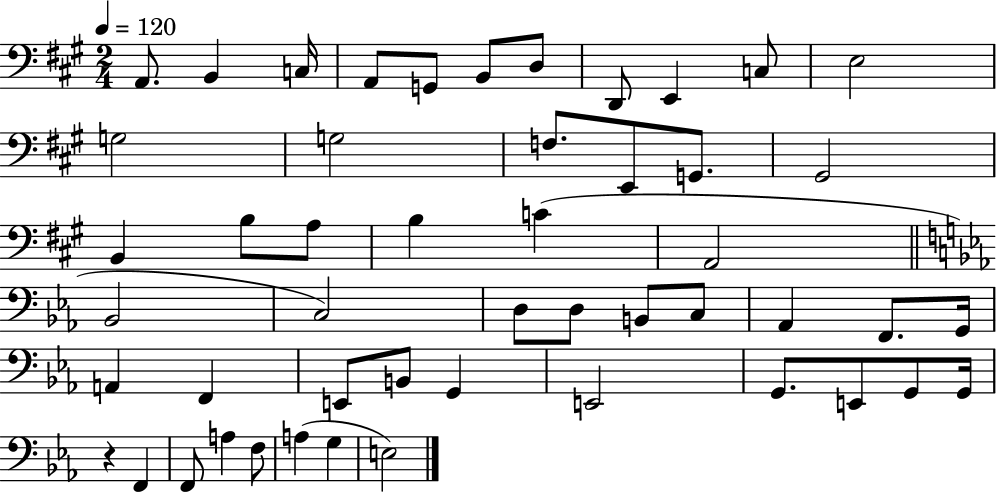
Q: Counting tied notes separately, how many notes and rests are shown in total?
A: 50